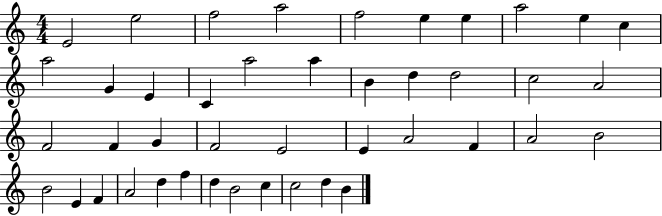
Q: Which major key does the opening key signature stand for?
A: C major